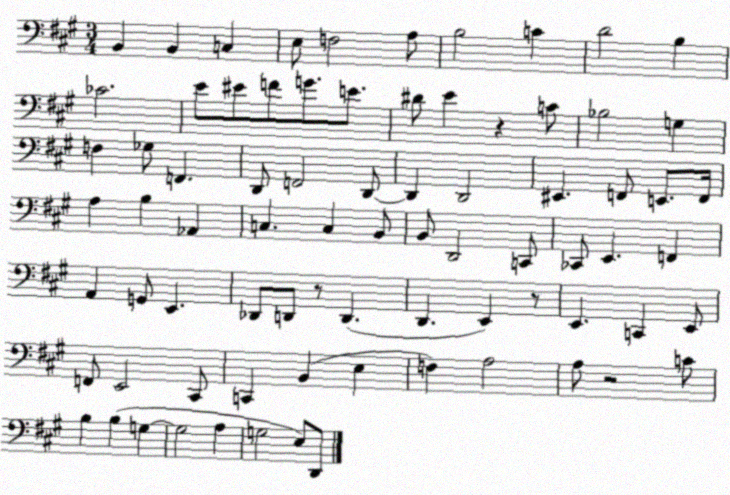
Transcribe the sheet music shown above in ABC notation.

X:1
T:
M:3/4
L:1/8
K:A clef=bass
B,,2 B,,2 =C,2 | E, =F,4 A, | B,4 =C2 | D4 B,2 |
_C6 | E ^E =F =G3/2 =E3/2 | ^D E2 z2 =C | _B,4 =G,2 |
=F,2 _G, =F,,3 | D,, =F,,4 D,,- | D,,2 D,,4 | ^E,,3 =F,, =E,,3/2 =F,,/2 |
A,2 B,2 _A,,2 | =C,3 =C,2 B,, | B,, D,,4 =C,, | _C,, E,,3 =F,,2 |
A,,2 =G,, E,,3 | _D,, =D,, z (=D,,3 | D,,3 E,,2) z | E,,3 =C,,2 E,, |
=F,, E,,4 C,, | =C,,2 (B,,2 E,2 | =F,2) A,4 | A, z4 =C |
B,2 (B,2 =G,2- | =G,4 A,2 | =G,4 E,) D,, |]